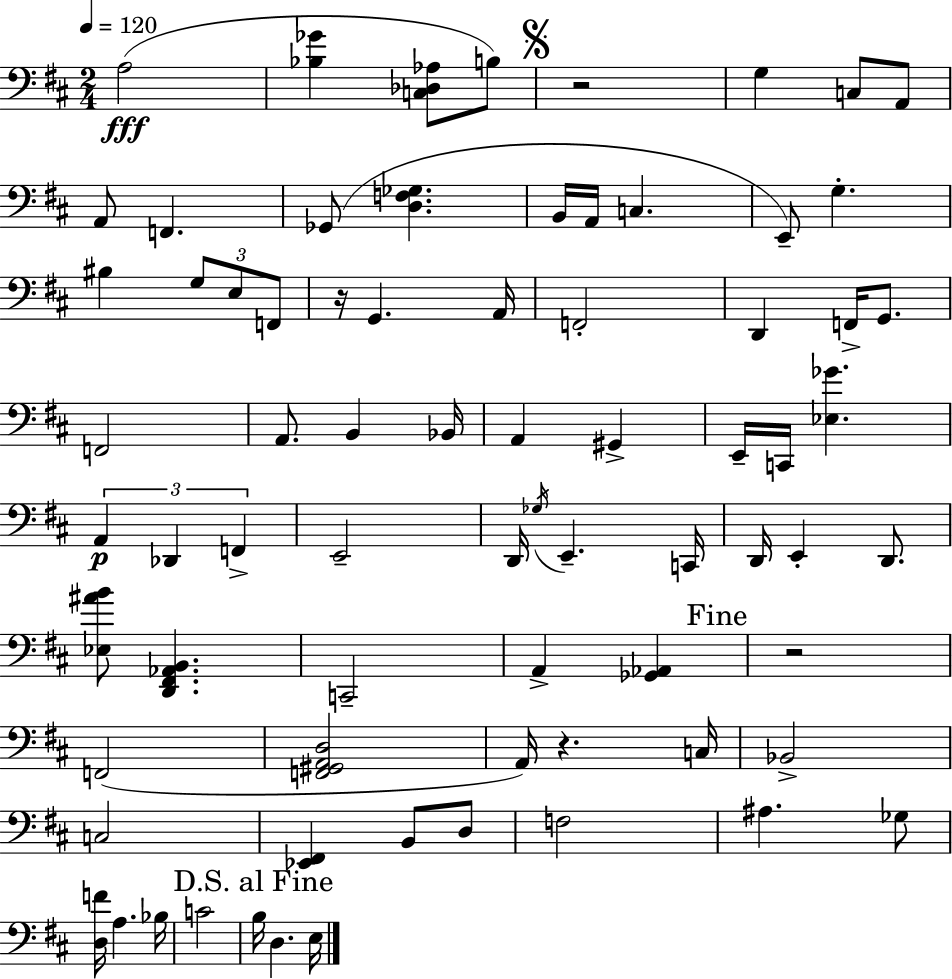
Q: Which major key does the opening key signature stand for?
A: D major